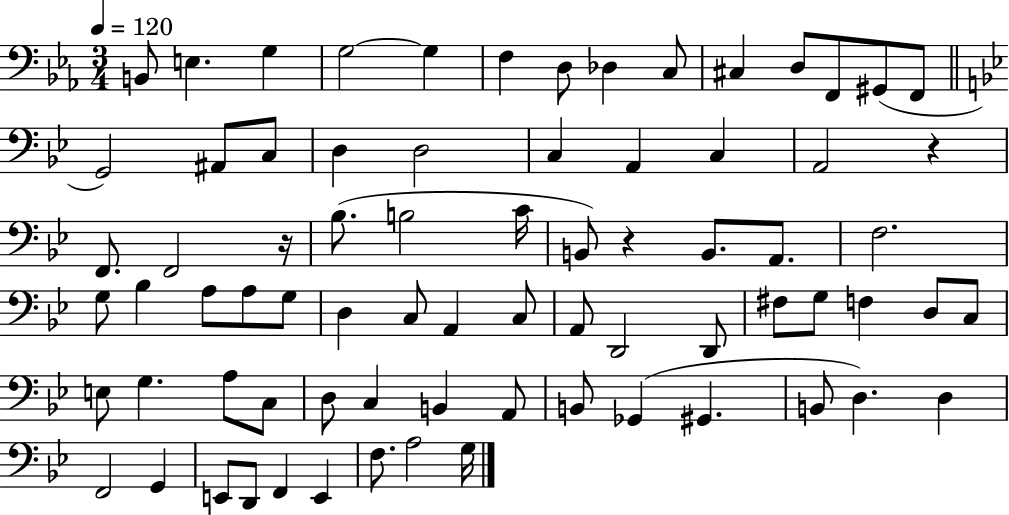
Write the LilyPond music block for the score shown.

{
  \clef bass
  \numericTimeSignature
  \time 3/4
  \key ees \major
  \tempo 4 = 120
  b,8 e4. g4 | g2~ g4 | f4 d8 des4 c8 | cis4 d8 f,8 gis,8( f,8 | \break \bar "||" \break \key g \minor g,2) ais,8 c8 | d4 d2 | c4 a,4 c4 | a,2 r4 | \break f,8. f,2 r16 | bes8.( b2 c'16 | b,8) r4 b,8. a,8. | f2. | \break g8 bes4 a8 a8 g8 | d4 c8 a,4 c8 | a,8 d,2 d,8 | fis8 g8 f4 d8 c8 | \break e8 g4. a8 c8 | d8 c4 b,4 a,8 | b,8 ges,4( gis,4. | b,8 d4.) d4 | \break f,2 g,4 | e,8 d,8 f,4 e,4 | f8. a2 g16 | \bar "|."
}